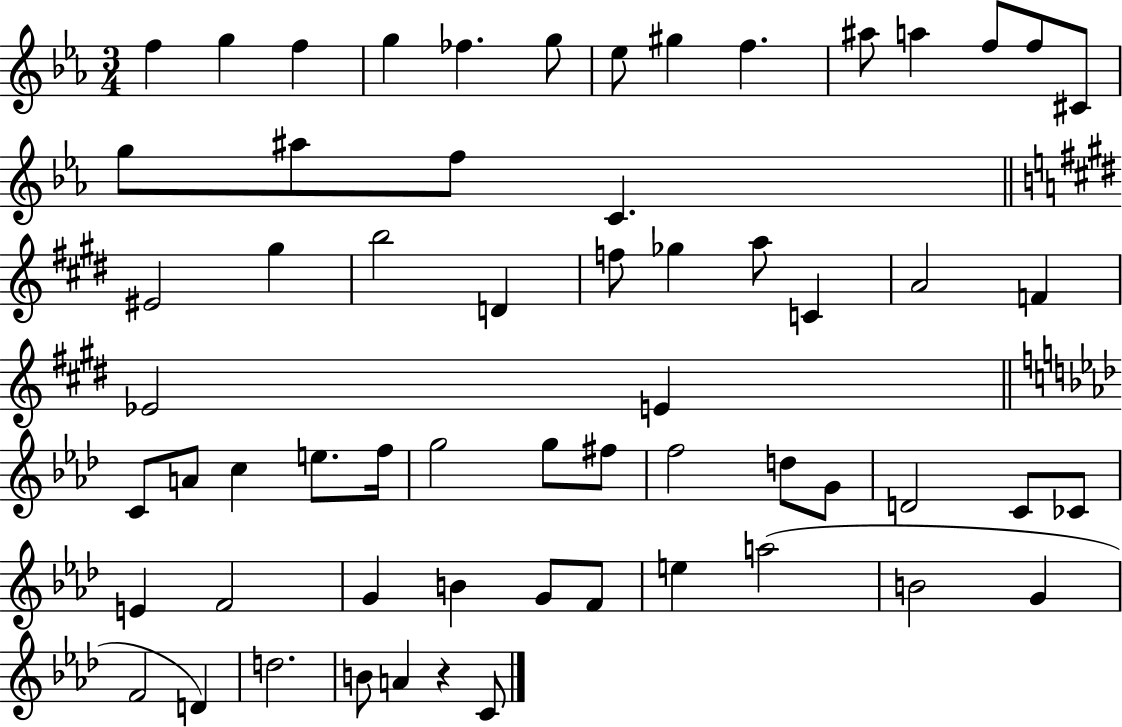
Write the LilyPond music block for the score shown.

{
  \clef treble
  \numericTimeSignature
  \time 3/4
  \key ees \major
  f''4 g''4 f''4 | g''4 fes''4. g''8 | ees''8 gis''4 f''4. | ais''8 a''4 f''8 f''8 cis'8 | \break g''8 ais''8 f''8 c'4. | \bar "||" \break \key e \major eis'2 gis''4 | b''2 d'4 | f''8 ges''4 a''8 c'4 | a'2 f'4 | \break ees'2 e'4 | \bar "||" \break \key aes \major c'8 a'8 c''4 e''8. f''16 | g''2 g''8 fis''8 | f''2 d''8 g'8 | d'2 c'8 ces'8 | \break e'4 f'2 | g'4 b'4 g'8 f'8 | e''4 a''2( | b'2 g'4 | \break f'2 d'4) | d''2. | b'8 a'4 r4 c'8 | \bar "|."
}